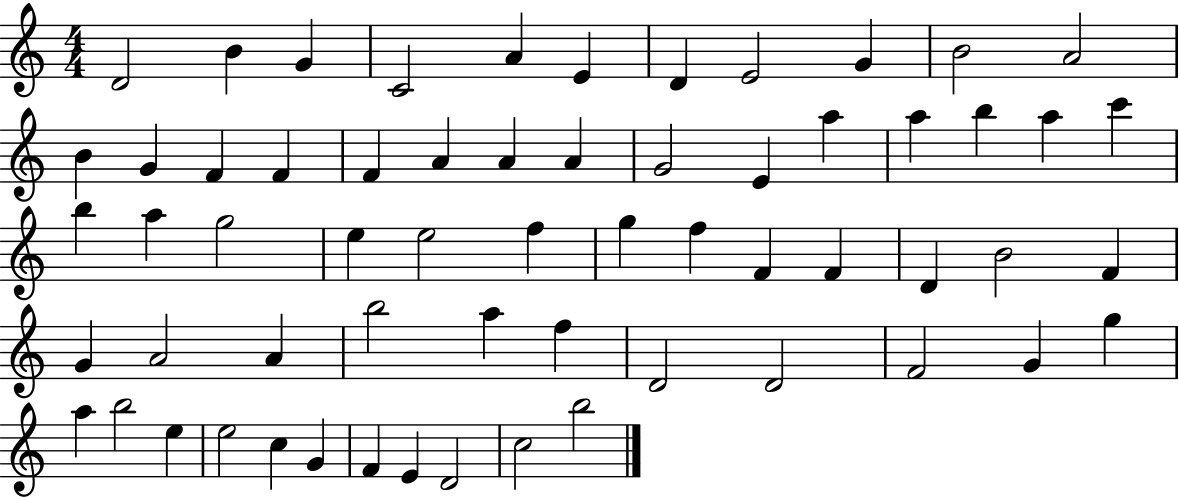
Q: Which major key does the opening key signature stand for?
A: C major